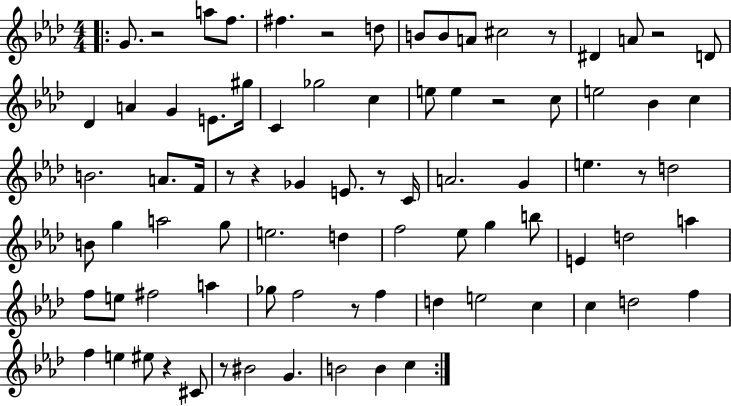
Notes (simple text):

G4/e. R/h A5/e F5/e. F#5/q. R/h D5/e B4/e B4/e A4/e C#5/h R/e D#4/q A4/e R/h D4/e Db4/q A4/q G4/q E4/e. G#5/s C4/q Gb5/h C5/q E5/e E5/q R/h C5/e E5/h Bb4/q C5/q B4/h. A4/e. F4/s R/e R/q Gb4/q E4/e. R/e C4/s A4/h. G4/q E5/q. R/e D5/h B4/e G5/q A5/h G5/e E5/h. D5/q F5/h Eb5/e G5/q B5/e E4/q D5/h A5/q F5/e E5/e F#5/h A5/q Gb5/e F5/h R/e F5/q D5/q E5/h C5/q C5/q D5/h F5/q F5/q E5/q E#5/e R/q C#4/e R/e B#4/h G4/q. B4/h B4/q C5/q